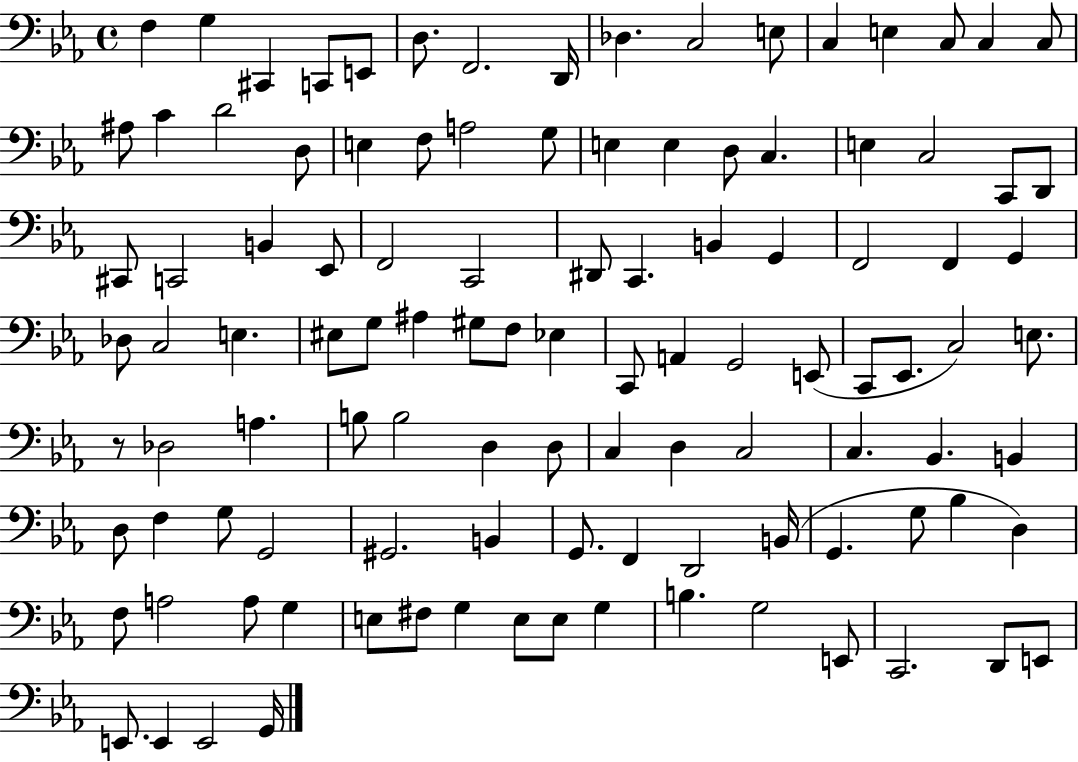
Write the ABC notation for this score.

X:1
T:
M:C
L:1/8
K:Eb clef=bass
F,2 G,2 ^C,,2 =C,, =E,, | D,3/2 F,,6 D,,/2 | _D,3 C,4 =E, | C,2 =E,2 C, C,2 C, |
^A, C2 D4 D, | =E,2 F, =A,4 G, | =E,2 =E,2 D, C,3 | =E,2 C,4 C,, D,, |
^C,, =C,,4 =B,,2 E,, | F,,4 C,,4 | ^D,, C,,3 =B,,2 G,,2 | F,,4 F,,2 G,,2 |
_D, C,4 =E,3 | ^E, G, ^A,2 ^G, F, _E,2 | C,, =A,,2 G,,4 (=E,, | C,, E,,3/2 C,4) =E,3/2 |
z _D,4 =A,3 | =B, =B,4 D,2 D, | C,2 D,2 C,4 | C,3 B,,3 =B,,2 |
D, F,2 G, G,,4 | ^G,,6 =B,,2 | G,,3/2 F,,2 D,,4 (=B,,/2 | G,,3 G, B,2 D,2) |
F, =A,4 =A, G,2 | =E, ^F, G,2 =E, =E, G,2 | =B,3 G,4 =E,, | C,,6 D,, =E,, |
=E,,3/2 =E,,2 =E,,4 G,,/2 |]